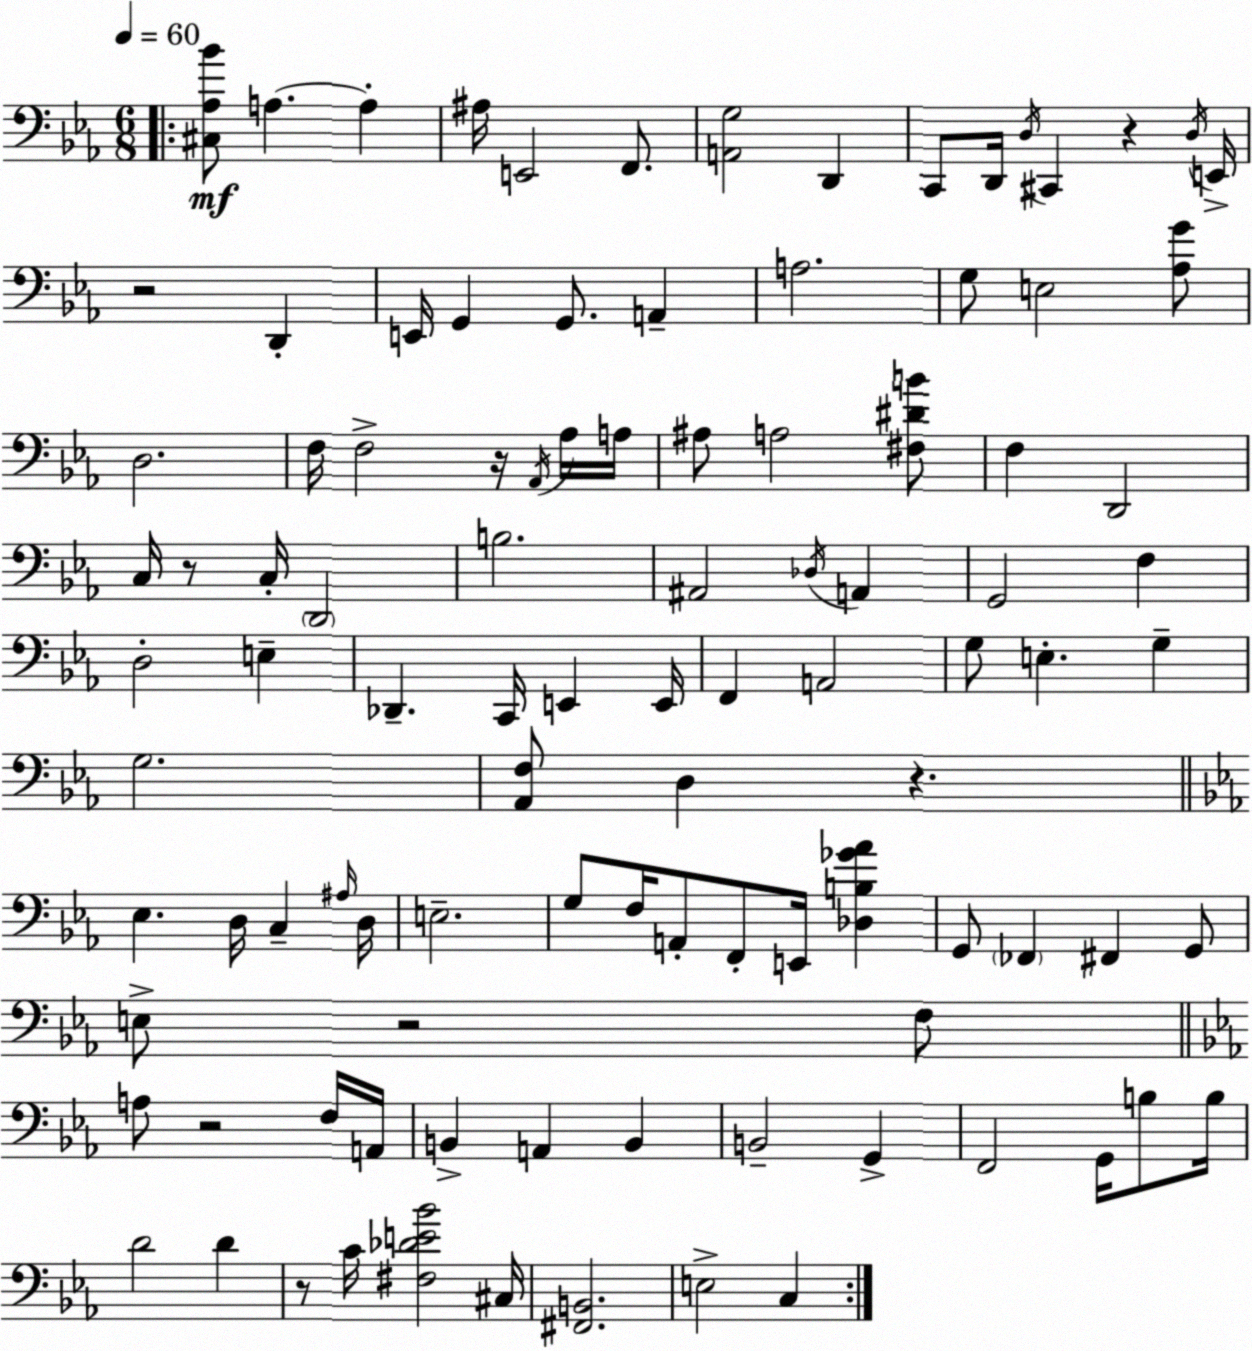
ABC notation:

X:1
T:
M:6/8
L:1/8
Q:1/4=60
K:Cm clef=bass
|: !mf![^C,A,B] =A,3- .=A,2 | ^A,/2 =E,,4 F,,3/2 | [=A,,G,]4 D,,2 | C,, D,,/2 {/D,/2} ^C,,2 z2 {/D,/2} !accent!=E,,/2 |
z4 .D,,2 | =E,,/2 G,,2 G,,3/2 !tenuto!=A,,2 | =A,6 | G, =E,4 [A,G] |
D,6 | F,/2 !accent!F,4 z/2 {/A,,/2} A,/2 =A,/2 | ^A, =A,4 [^F,^D=B] | F,2 D,,4 |
C,/2 z .C,/2 D,,4 | =B,6 | ^A,,4 {/_D,/2} =A,,2 | G,,4 F,2 |
.D,4 !tenuto!=E,2 | !tenuto!_D,,3 C,,/2 =E,,2 =E,,/2 | F,,2 =A,,4 | G, .=E,3 !tenuto!G,2 |
G,6 | [A,,F,] D,2 z3 ||
K:Eb clef=bass
E,3 D,/2 !tenuto!C,2 {^A,/2} D,/2 | !tenuto!=E,6 | G, F,/2 .=A,, .F,, =E,,/2 [_D,=B,_G_A]2 | G,, _F,,2 ^F,,2 G,, |
!accent!=E, z4 F, ||
K:Eb clef=bass
=A, z4 F,/2 =A,,/2 | !accent!=B,,2 =A,,2 =B,,2 | !tenuto!=B,,4 !accent!G,,2 | F,,4 G,,/2 =B, =B,/2 |
D4 D2 | z C/2 [^F,_D=EB]4 ^C,/2 | [^F,,=B,,]6 | !accent!=E,4 C,2 :|